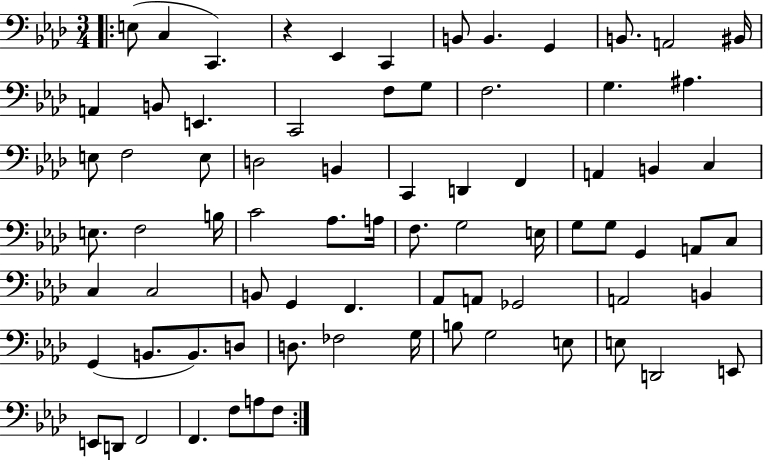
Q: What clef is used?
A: bass